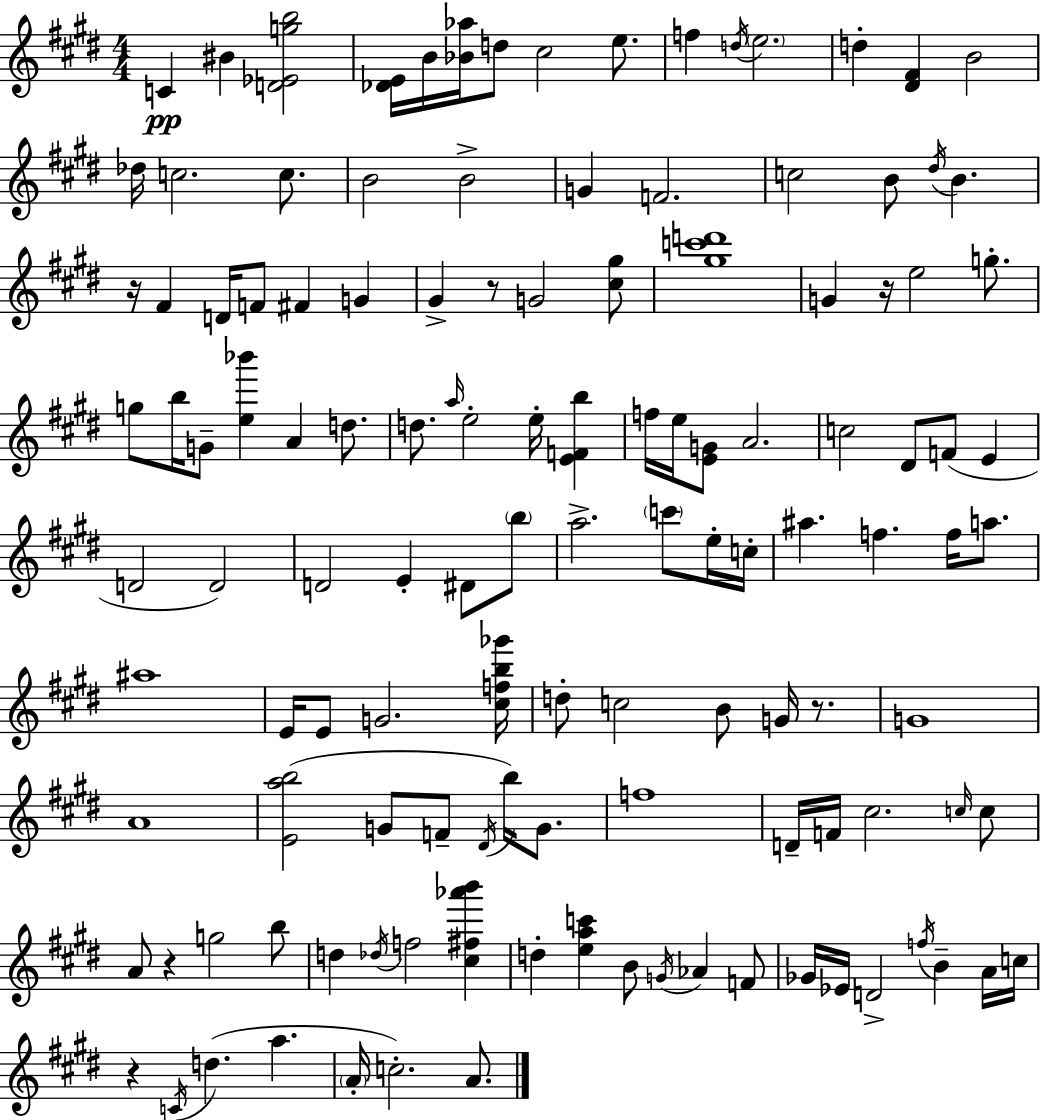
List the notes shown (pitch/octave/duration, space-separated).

C4/q B#4/q [D4,Eb4,G5,B5]/h [Db4,E4]/s B4/s [Bb4,Ab5]/s D5/e C#5/h E5/e. F5/q {D5/s} E5/h. D5/q [D#4,F#4]/q B4/h Db5/s C5/h. C5/e. B4/h B4/h G4/q F4/h. C5/h B4/e {D#5/s} B4/q. R/s F#4/q D4/s F4/e F#4/q G4/q G#4/q R/e G4/h [C#5,G#5]/e [G#5,C6,D6]/w G4/q R/s E5/h G5/e. G5/e B5/s G4/e [E5,Bb6]/q A4/q D5/e. D5/e. {A5/s} E5/h E5/s [E4,F4,B5]/q F5/s E5/s [E4,G4]/e A4/h. C5/h D#4/e F4/e E4/q D4/h D4/h D4/h E4/q D#4/e B5/e A5/h. C6/e E5/s C5/s A#5/q. F5/q. F5/s A5/e. A#5/w E4/s E4/e G4/h. [C#5,F5,B5,Gb6]/s D5/e C5/h B4/e G4/s R/e. G4/w A4/w [E4,A5,B5]/h G4/e F4/e {D#4/s} B5/s G4/e. F5/w D4/s F4/s C#5/h. {C5/s} C5/e A4/e R/q G5/h B5/e D5/q {Db5/s} F5/h [C#5,F#5,Ab6,B6]/q D5/q [E5,A5,C6]/q B4/e {G4/s} Ab4/q F4/e Gb4/s Eb4/s D4/h {F5/s} B4/q A4/s C5/s R/q {C4/s} D5/q. A5/q. A4/s C5/h. A4/e.